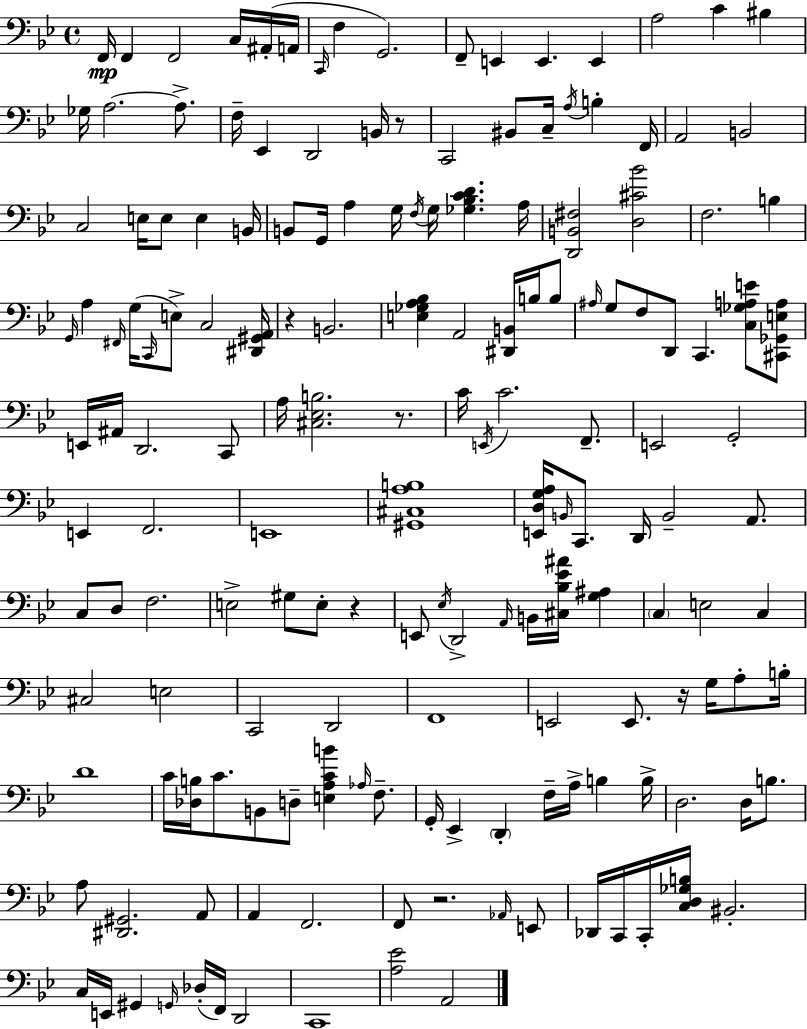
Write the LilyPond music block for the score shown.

{
  \clef bass
  \time 4/4
  \defaultTimeSignature
  \key bes \major
  f,16\mp f,4 f,2 c16 ais,16-.( a,16 | \grace { c,16 } f4 g,2.) | f,8-- e,4 e,4. e,4 | a2 c'4 bis4 | \break ges16 a2.~ a8.-> | f16-- ees,4 d,2 b,16 r8 | c,2 bis,8 c16-- \acciaccatura { a16 } b4-. f,16 | a,2 b,2 | \break c2 e16 e8 e4 b,16 | b,8 g,16 a4 g16 \acciaccatura { f16 } g16 <ges bes c' d'>4. a16 | <d, b, fis>2 <d cis' bes'>2 | f2. b4 | \break \grace { g,16 } a4 \grace { fis,16 }( g16 \grace { c,16 } e8->) c2 <dis, gis, a,>16 | r4 b,2. | <e ges a bes>4 a,2 <dis, b,>16 b16 b8 | \grace { ais16 } g8 f8 d,8 c,4. <c ges a e'>8 <cis, ges, e a>8 | \break e,16 ais,16 d,2. c,8 | a16 <cis ees b>2. r8. | c'16 \acciaccatura { e,16 } c'2. f,8.-- | e,2 g,2-. | \break e,4 f,2. | e,1 | <gis, cis a b>1 | <e, d g a>16 \grace { b,16 } c,8. d,16 b,2-- a,8. | \break c8 d8 f2. | e2-> gis8 e8-. r4 | e,8 \acciaccatura { ees16 } d,2-> \grace { a,16 } b,16 <cis bes ees' ais'>16 <g ais>4 | \parenthesize c4 e2 c4 | \break cis2 e2 | c,2 d,2 | f,1 | e,2 e,8. r16 g16 a8-. b16-. | \break d'1 | c'16 <des b>16 c'8. b,8 d8-- <e a c' b'>4 \grace { aes16 } f8.-- | g,16-. ees,4-> \parenthesize d,4-. f16-- a16-> b4 b16-> | d2. d16 b8. | \break a8 <dis, gis,>2. a,8 | a,4 f,2. | f,8 r2. \grace { aes,16 } e,8 | des,16 c,16 c,16-. <c d ges b>16 bis,2.-. | \break c16 e,16 gis,4 \grace { g,16 }( des16-. f,16) d,2 | c,1 | <a ees'>2 a,2 | \bar "|."
}